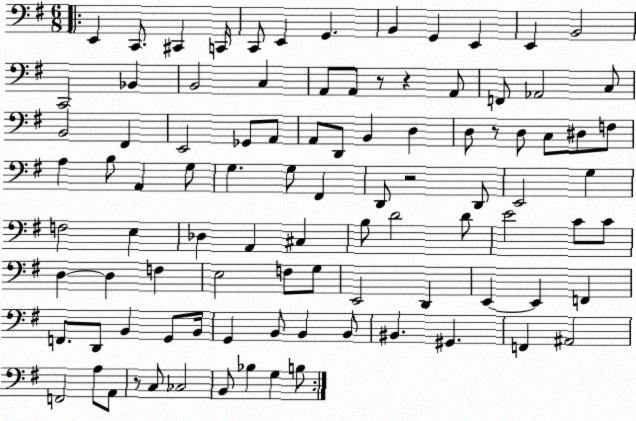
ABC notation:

X:1
T:
M:6/8
L:1/8
K:G clef=bass
|: E,,2 C,,3/2 ^C,,2 =C,,/2 | C,, E,,2 G,,3 | B,,2 G,,2 E,,2 | E,,2 B,,4 |
C,,4 _B,,2 | B,,4 C,2 | A,, A,, z z2 A,, | =F,, _A,,4 C, |
B,,4 F,,2 | E,,4 _G,, A,, | A,, D,, B,,2 D,2 | D, z D, C, ^D, =F, |
A,2 B, A,,2 G, | G,3 G, F,,2 | D,, z4 D,, | E,,4 G,2 |
=F,4 E,2 | _D,2 A,,2 ^C,2 | B, D4 D | E4 C C |
D,2- D,2 =F,2 | E,4 =F, G, | E,,4 D,,2 | E,,2- E,,2 =F,,2 |
=F,,3/2 D,, B,,2 G,, B,,/2 | G,,2 B,, B,,2 B,, | ^B,,3 ^G,,3 | =F,,2 ^A,,4 |
=F,,4 A, A,, | z C, _C,4 | B,, _B,2 G,2 =B, :|